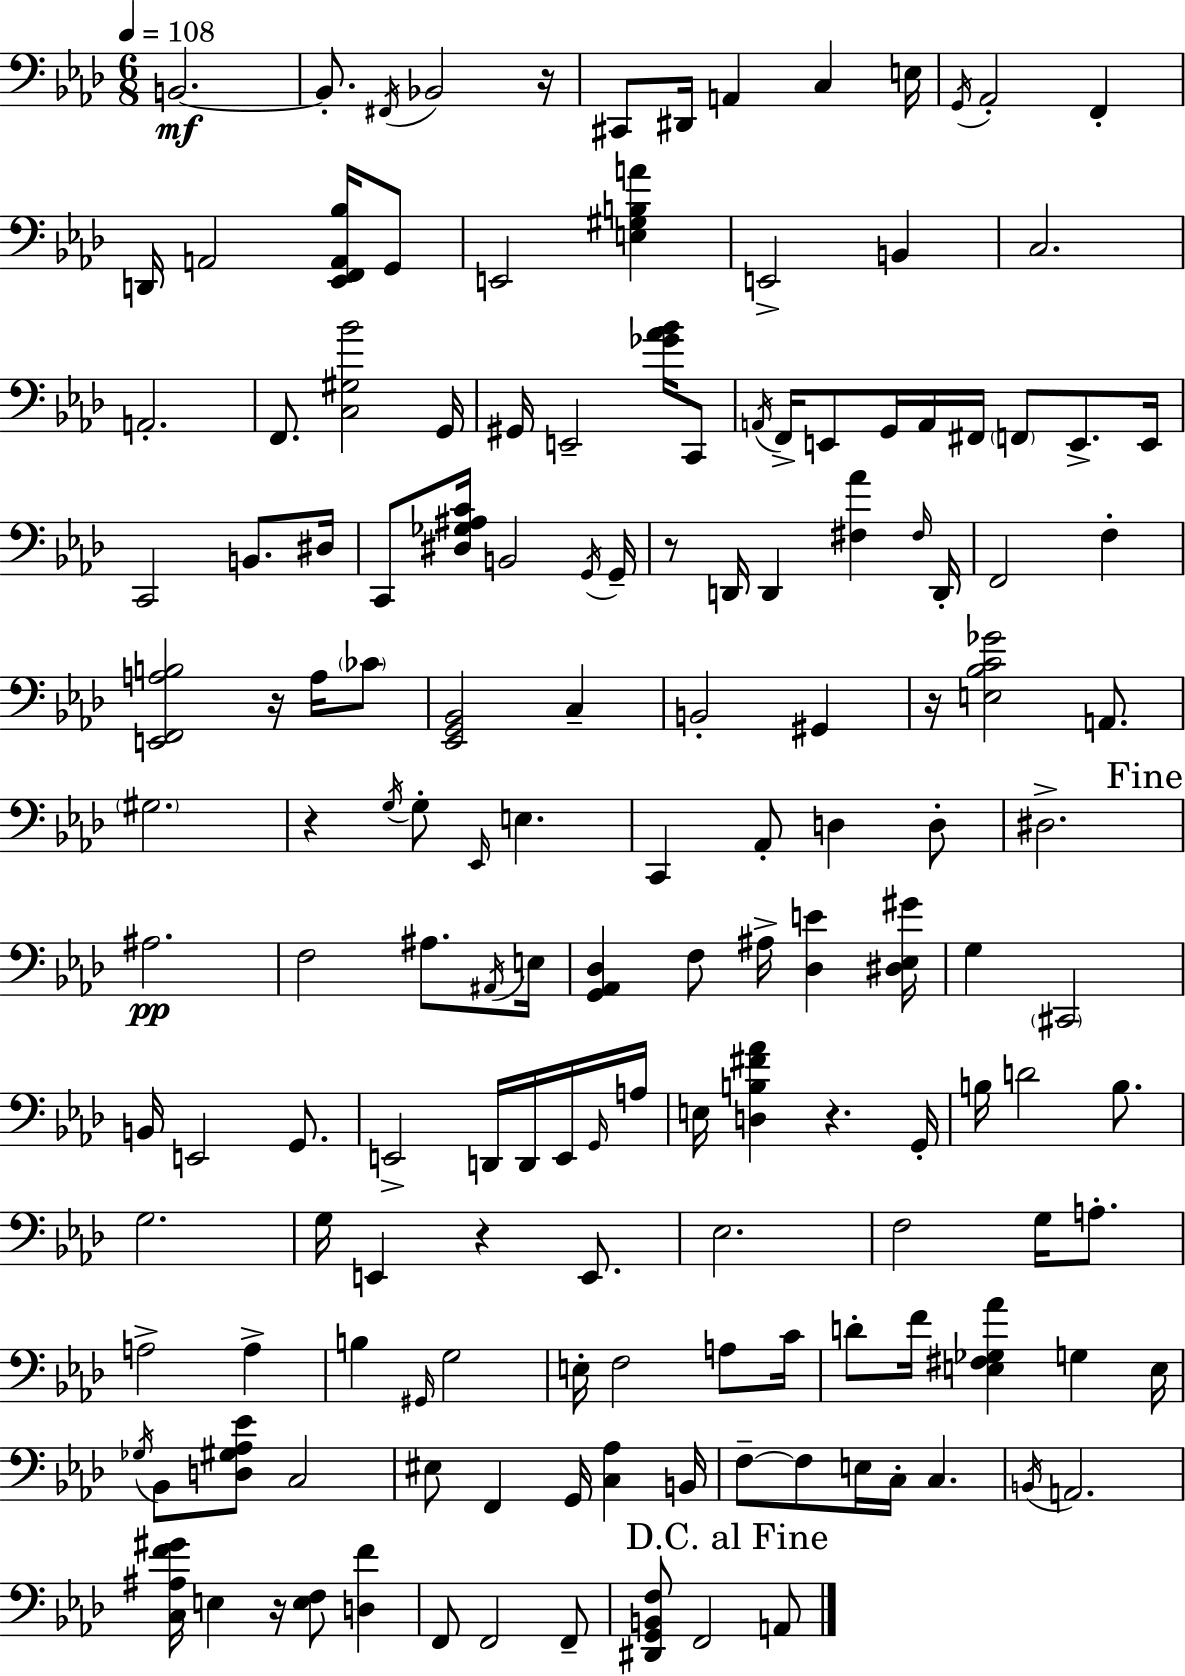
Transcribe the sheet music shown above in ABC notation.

X:1
T:
M:6/8
L:1/8
Q:1/4=108
K:Fm clef=bass
!mf!=B,,6- | .=B,,3/2 {/^F,,/2} _B,,4 z/2 | ^C,, ^D,,/2 =A,,2 =C,2 =E,/2 | {/G,,/2} .A,,4 .F,,2 |
=D,,/2 =A,,4 [E,,F,,=A,,B,]/2 G,, | =E,,4 [=E,^G,=B,=A]2 | !accent!=E,,4 =B,,2 | C,6 |
.=A,,6 | F,,3/2 [C,^G,B]4 =G,,/2 | ^G,,/2 !tenuto!=E,,4 [_GAB]/2 C,, | {/=A,,/2} !accent!F,,/2 =E,, G,,/2 =A,,/2 ^F,,/2 =F,, !accent!=E,,3/2 =E,,/2 |
C,,4 =B,,3/2 ^D,/2 | C,, [^D,_G,^A,C]/2 =B,,4 {/=G,,/2} !tenuto!=G,,/2 | z =D,,/2 =D,,2 [^F,A]2 {^F,/2} .=D,,/2 | F,,4 .F,2 |
[=E,,F,,=A,=B,]4 z/2 =A,/2 _C | [E,,G,,B,,]4 !tenuto!C,2 | .=B,,4 ^G,,2 | z/2 [=E,B,C_G]4 =A,,3/2 |
^G,6 | z2 {/G,/2} .G, {E,,/2} =E,3 | C,,2 .A,, =D,2 .=D, | !accent!^D,6 "^Fine"|
!pp!^A,6 | F,4 ^A,3/2 {/^A,,/2} =E,/2 | [G,,A,,D,]2 F, !accent!^A,/2 [D,=E]2 [^D,_E,^G]/2 | G,2 ^C,,4 |
=B,,/2 =E,,4 G,,3/2 | !accent!=E,,4 =D,,/2 =D,,/2 =E,,/2 {G,,/2} =A,/2 | =E,/2 [=D,=B,^FA]2 z3 .G,,/2 | =B,/2 =D4 =B,3/2 |
G,6 | G,/2 =E,,2 z2 =E,,3/2 | E,6 | F,4 G,/2 .=A,3/2 |
!accent!=A,4 !accent!=A,2 | =B,2 {^G,,/2} =G,4 | .=E,/2 F,4 =A, C/2 | .=D F/2 [=E,^F,_G,A]2 =G,2 =E,/2 |
{/_G,/2} B,, [=D,^G,A,E] C,4 | ^E, F,,2 G,,/2 [C,A,]2 =B,,/2 | !tenuto!F,- F, =E,/2 .C,/2 C,3 | {/=B,,/2} =A,,6 |
[C,^A,F^G]/2 =E,2 z/2 [=E,F,] [=D,F]2 | F,, F,,4 !tenuto!F,, | [^D,,G,,=B,,F,] F,,4 =A,, "^D.C. al Fine"|]